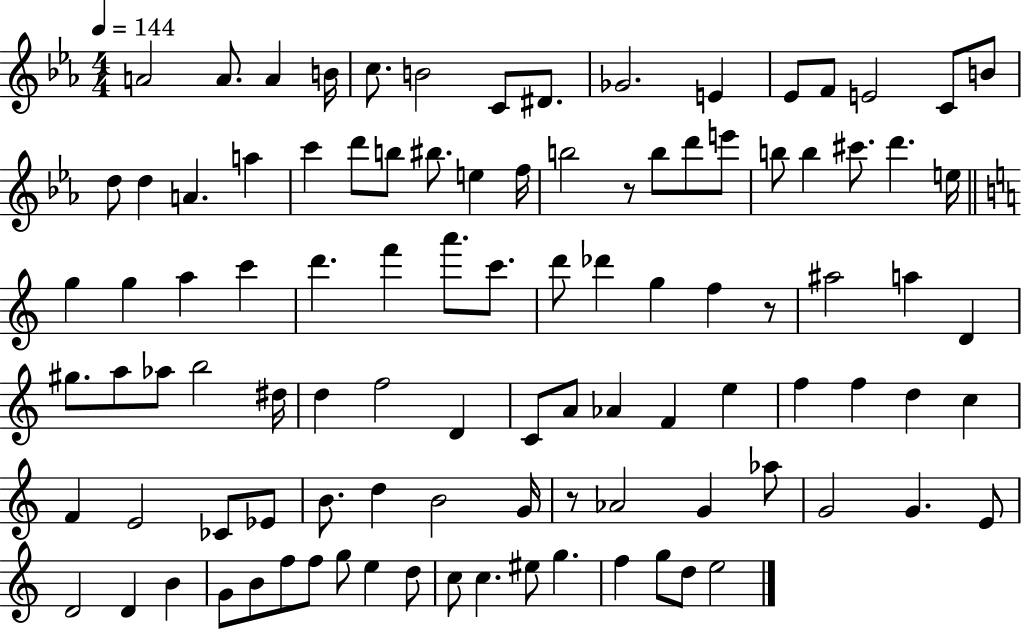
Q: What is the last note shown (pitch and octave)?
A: E5